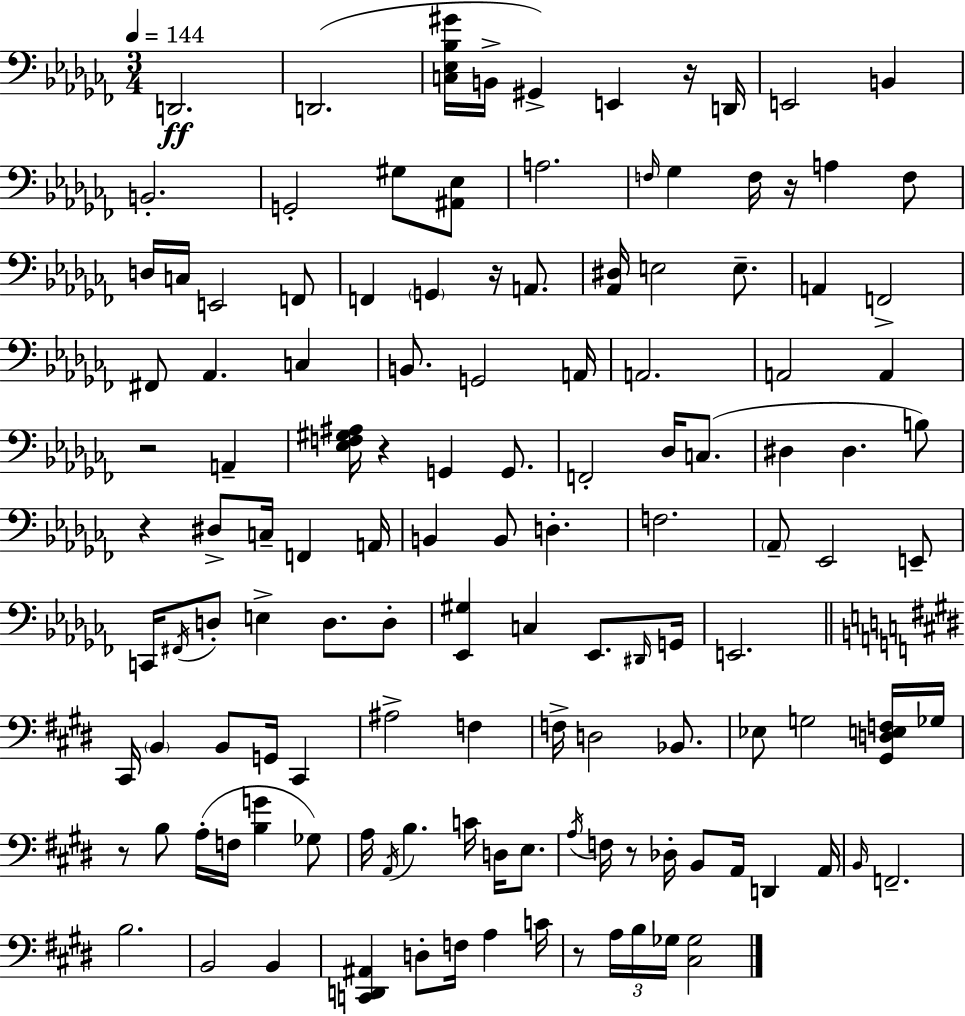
D2/h. D2/h. [C3,Eb3,Bb3,G#4]/s B2/s G#2/q E2/q R/s D2/s E2/h B2/q B2/h. G2/h G#3/e [A#2,Eb3]/e A3/h. {F3/s} Gb3/q F3/s R/s A3/q F3/e D3/s C3/s E2/h F2/e F2/q G2/q R/s A2/e. [Ab2,D#3]/s E3/h E3/e. A2/q F2/h F#2/e Ab2/q. C3/q B2/e. G2/h A2/s A2/h. A2/h A2/q R/h A2/q [Eb3,F3,G#3,A#3]/s R/q G2/q G2/e. F2/h Db3/s C3/e. D#3/q D#3/q. B3/e R/q D#3/e C3/s F2/q A2/s B2/q B2/e D3/q. F3/h. Ab2/e Eb2/h E2/e C2/s {F#2/s} D3/e E3/q D3/e. D3/e [Eb2,G#3]/q C3/q Eb2/e. {D#2/s} G2/s E2/h. C#2/s B2/q B2/e G2/s C#2/q A#3/h F3/q F3/s D3/h Bb2/e. Eb3/e G3/h [G#2,D3,E3,F3]/s Gb3/s R/e B3/e A3/s F3/s [B3,G4]/q Gb3/e A3/s {A2/s} B3/q. C4/s D3/s E3/e. {A3/s} F3/s R/e Db3/s B2/e A2/s D2/q A2/s {B2/s} F2/h. B3/h. B2/h B2/q [C2,D2,A#2]/q D3/e F3/s A3/q C4/s R/e 3(A3/s B3/s Gb3/s) [C#3,Gb3]/h